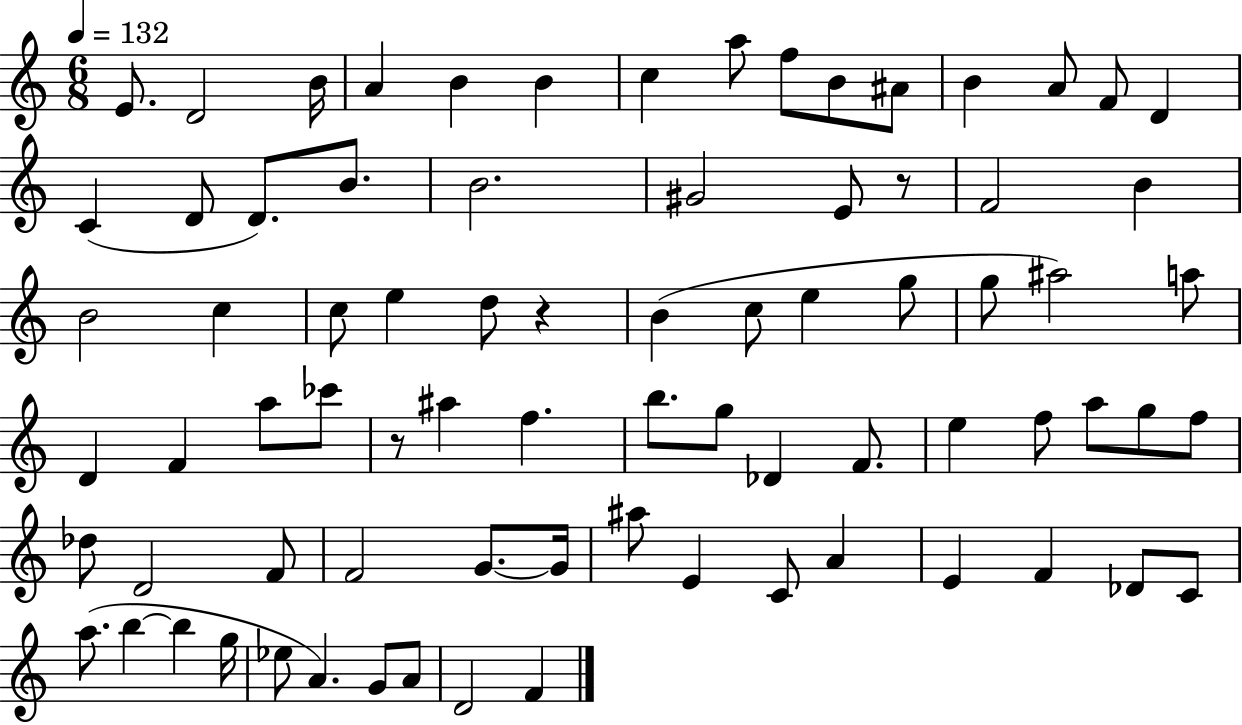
{
  \clef treble
  \numericTimeSignature
  \time 6/8
  \key c \major
  \tempo 4 = 132
  e'8. d'2 b'16 | a'4 b'4 b'4 | c''4 a''8 f''8 b'8 ais'8 | b'4 a'8 f'8 d'4 | \break c'4( d'8 d'8.) b'8. | b'2. | gis'2 e'8 r8 | f'2 b'4 | \break b'2 c''4 | c''8 e''4 d''8 r4 | b'4( c''8 e''4 g''8 | g''8 ais''2) a''8 | \break d'4 f'4 a''8 ces'''8 | r8 ais''4 f''4. | b''8. g''8 des'4 f'8. | e''4 f''8 a''8 g''8 f''8 | \break des''8 d'2 f'8 | f'2 g'8.~ g'16 | ais''8 e'4 c'8 a'4 | e'4 f'4 des'8 c'8 | \break a''8.( b''4~ b''4 g''16 | ees''8 a'4.) g'8 a'8 | d'2 f'4 | \bar "|."
}